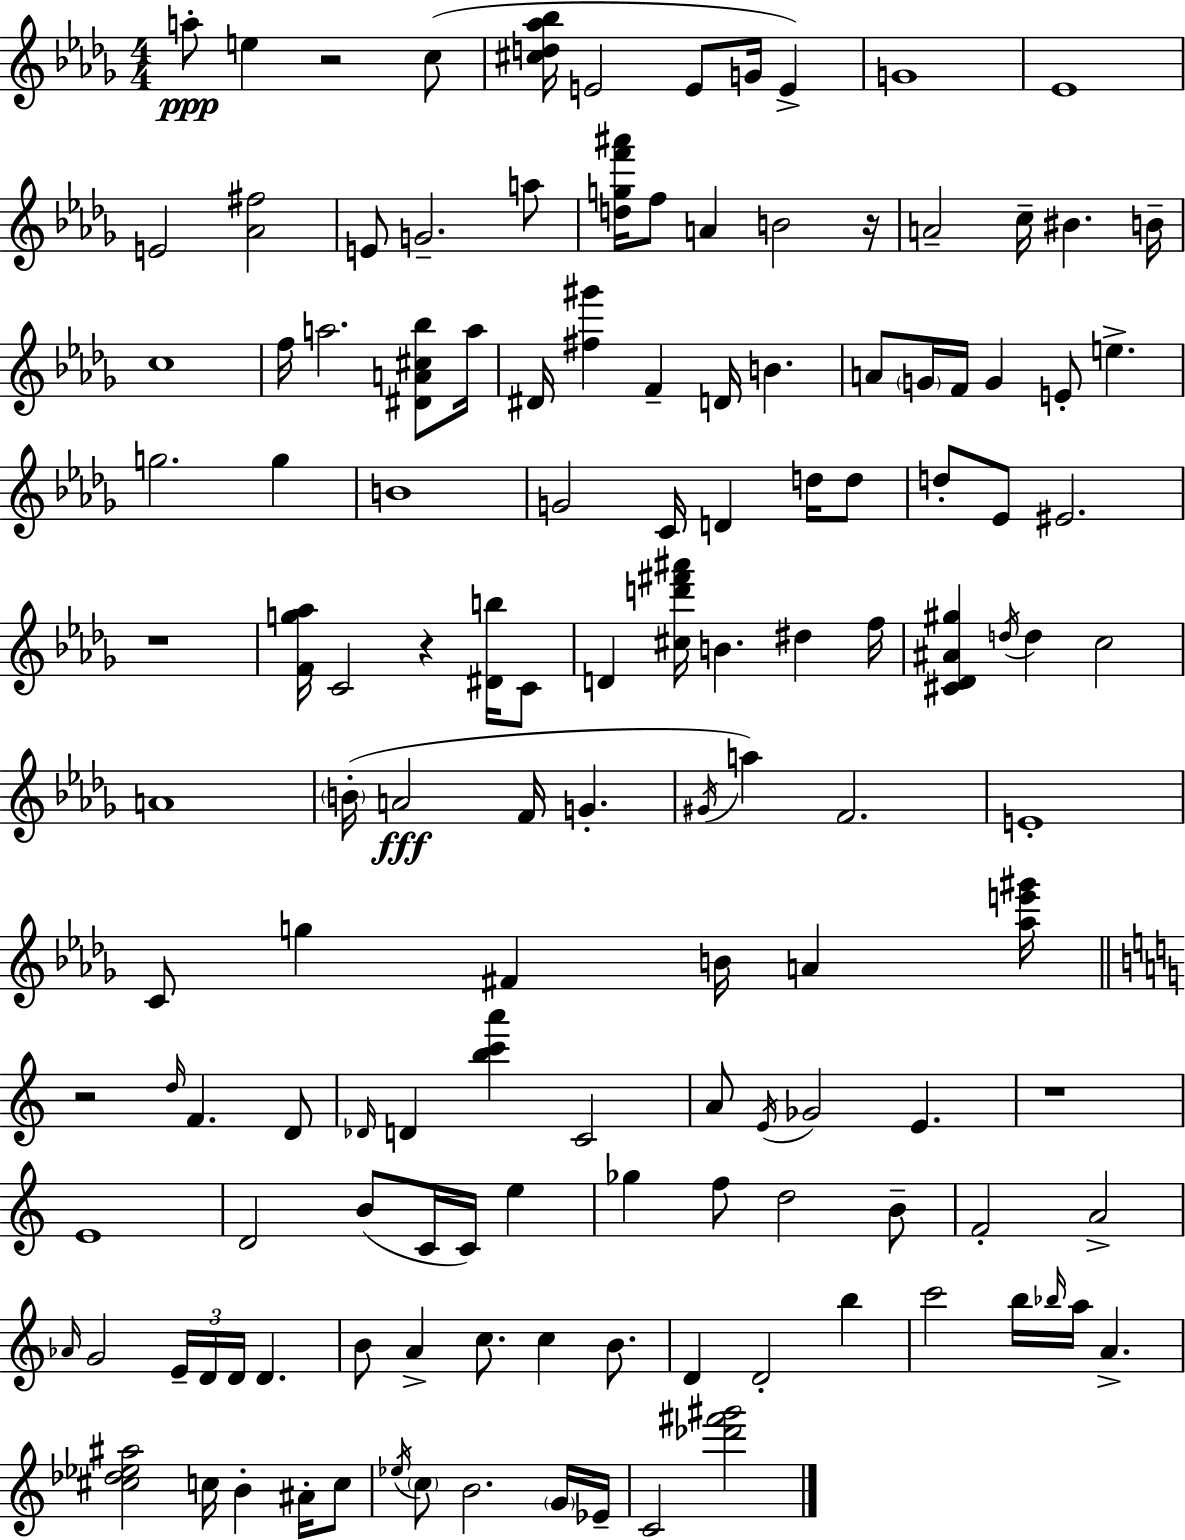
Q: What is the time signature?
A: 4/4